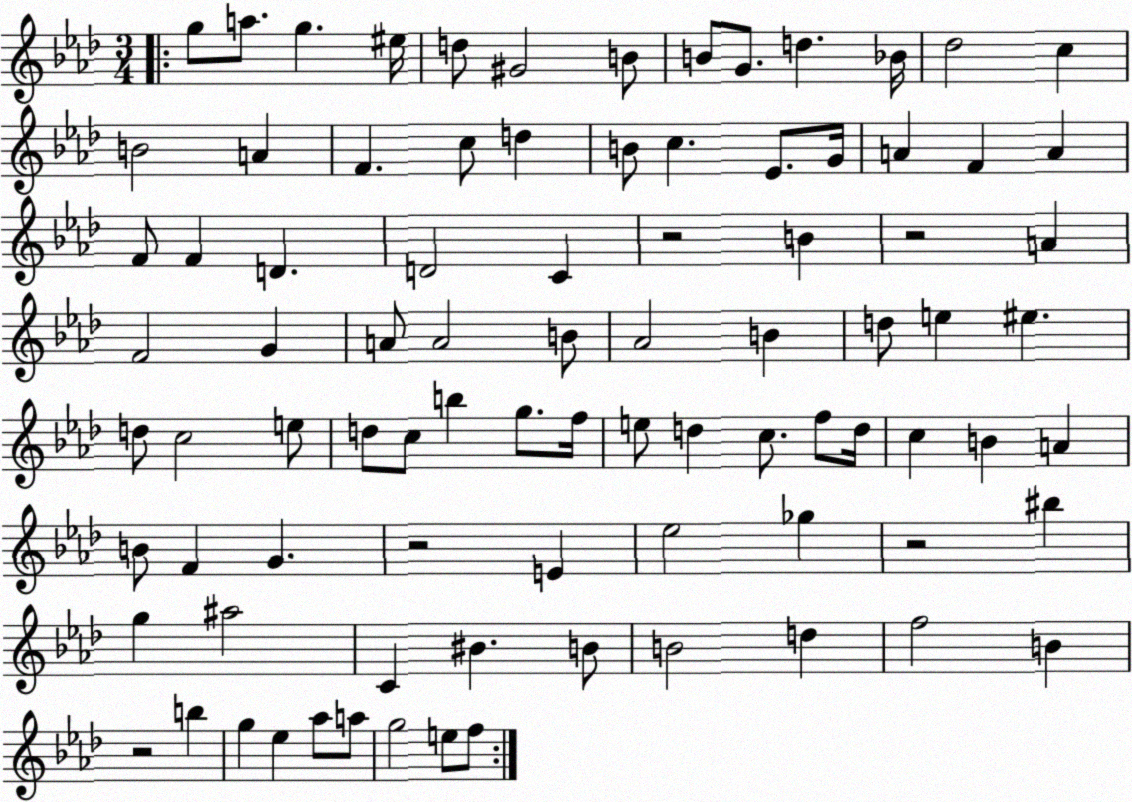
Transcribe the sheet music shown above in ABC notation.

X:1
T:
M:3/4
L:1/8
K:Ab
|: g =a3/2 g3 ^e/2 | =d ^G4 =B | =B G3/2 =d3 _B/2 | d4 c2 |
=B4 =A2 | F3 c =d2 | =B c3 E3/2 G/2 | =A2 F2 =A2 |
F F2 =D3 | =D4 C2 | z4 =B2 | z4 =A2 |
F4 G2 | =A =A4 =B | A4 =B2 | =d =e2 ^e3 |
=d c4 =e | =d c =b2 g3/2 f/2 | =e =d2 c3/2 f =d/2 | c2 =B2 =A2 |
=B F2 G3 | z4 =E2 | e4 _g2 | z4 ^b2 |
g2 ^a4 | C2 ^B3 =B | =B4 =d2 | f4 =B2 |
z4 =b2 | g2 e2 a =a | g4 =e f :|